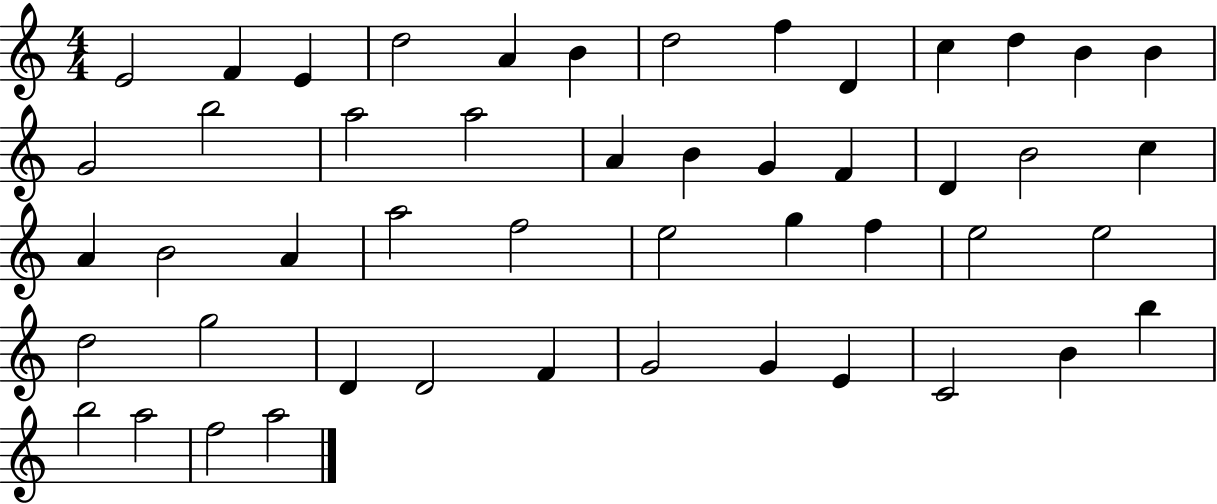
E4/h F4/q E4/q D5/h A4/q B4/q D5/h F5/q D4/q C5/q D5/q B4/q B4/q G4/h B5/h A5/h A5/h A4/q B4/q G4/q F4/q D4/q B4/h C5/q A4/q B4/h A4/q A5/h F5/h E5/h G5/q F5/q E5/h E5/h D5/h G5/h D4/q D4/h F4/q G4/h G4/q E4/q C4/h B4/q B5/q B5/h A5/h F5/h A5/h